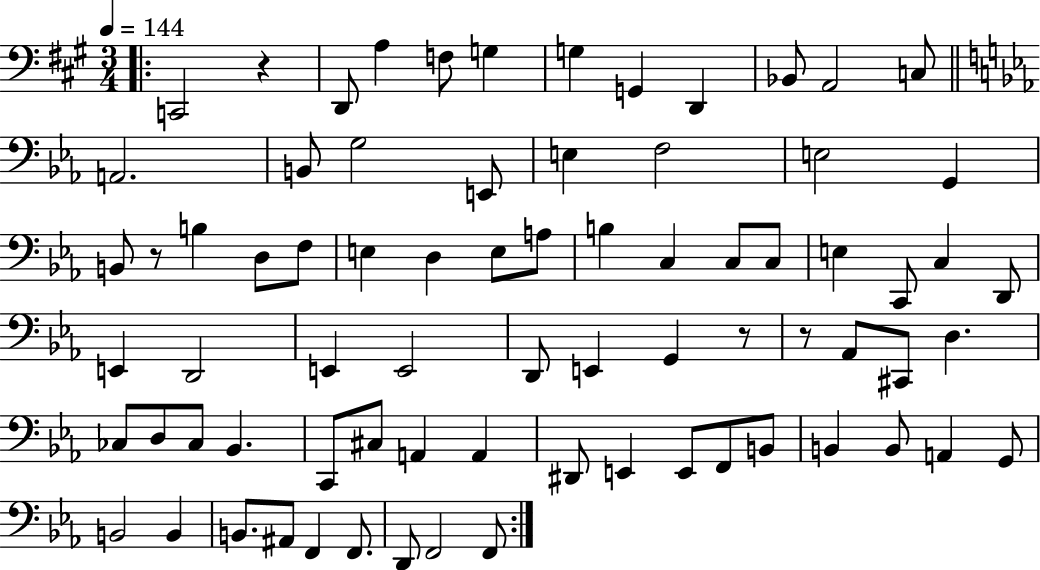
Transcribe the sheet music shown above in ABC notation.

X:1
T:
M:3/4
L:1/8
Q:1/4=144
K:A clef=bass
|: =C,,4 z2 | D,, A,2 =F, =G,2 | =G,2 =G,,2 D,,2 | _B,, A,,4 =C, ||
K:Eb clef=bass
=A,,6 | =B,, G,4 =E,, | =E,2 F,4 | =E,4 G,,2 |
=B,, z =B,2 D, F, | =E,2 D,2 =E, =A, | =B,2 C,2 C, C, | =E,2 C,, C,2 D,, |
=E,,2 D,,4 | =E,,2 =E,,4 | D,, =E,,2 G,,2 z | z A,, ^C,, D,3 |
_C, D, _C, B,,3 | C,, ^C, =A,,2 =A,,2 | ^D,, =E,,2 =E,, F,, =B,, | =B,,2 =B,, =A,,2 G,, |
=B,,4 =B,,2 | =B,,3/2 ^A,, F,,2 F,,3/2 | D,, F,,4 F,, :|